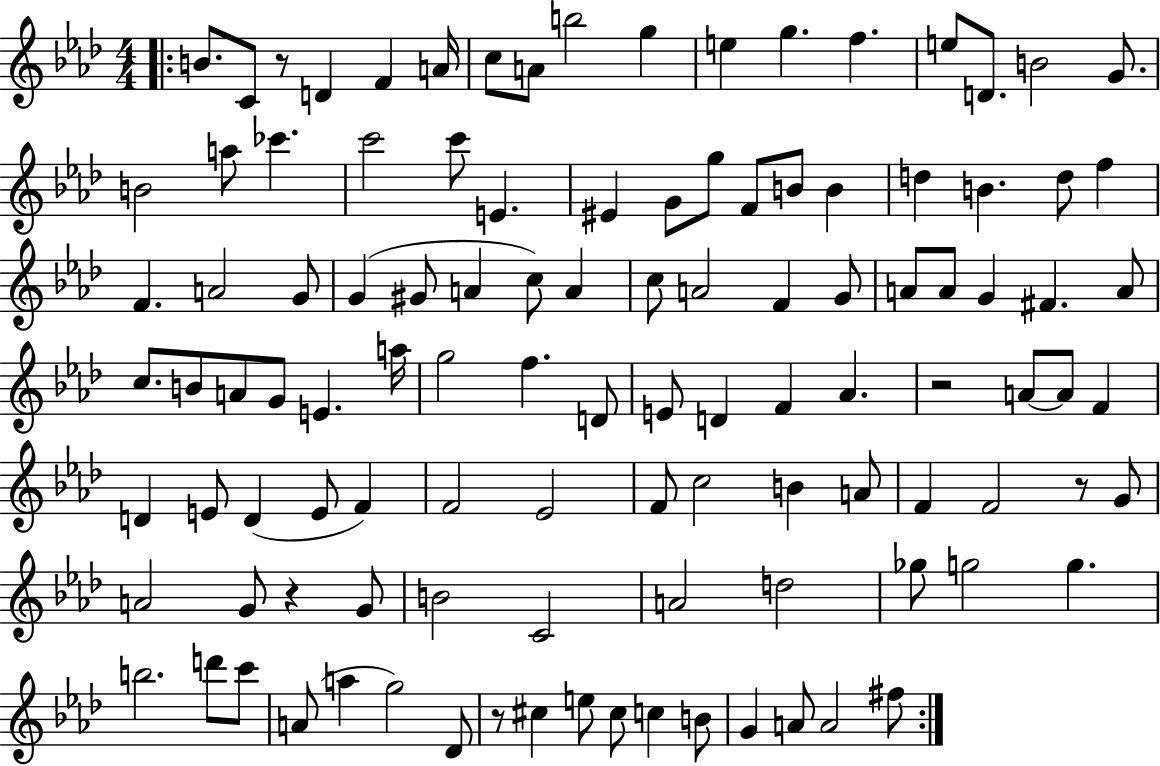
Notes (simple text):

B4/e. C4/e R/e D4/q F4/q A4/s C5/e A4/e B5/h G5/q E5/q G5/q. F5/q. E5/e D4/e. B4/h G4/e. B4/h A5/e Cb6/q. C6/h C6/e E4/q. E#4/q G4/e G5/e F4/e B4/e B4/q D5/q B4/q. D5/e F5/q F4/q. A4/h G4/e G4/q G#4/e A4/q C5/e A4/q C5/e A4/h F4/q G4/e A4/e A4/e G4/q F#4/q. A4/e C5/e. B4/e A4/e G4/e E4/q. A5/s G5/h F5/q. D4/e E4/e D4/q F4/q Ab4/q. R/h A4/e A4/e F4/q D4/q E4/e D4/q E4/e F4/q F4/h Eb4/h F4/e C5/h B4/q A4/e F4/q F4/h R/e G4/e A4/h G4/e R/q G4/e B4/h C4/h A4/h D5/h Gb5/e G5/h G5/q. B5/h. D6/e C6/e A4/e A5/q G5/h Db4/e R/e C#5/q E5/e C#5/e C5/q B4/e G4/q A4/e A4/h F#5/e